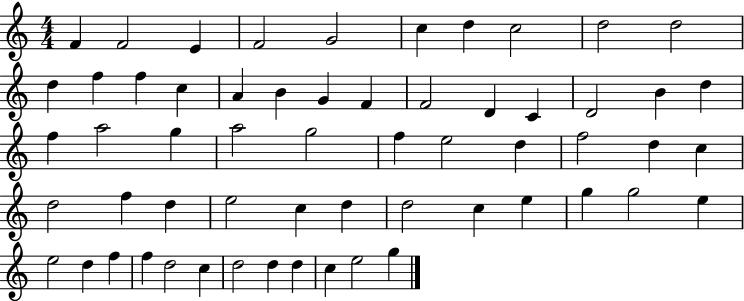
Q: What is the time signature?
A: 4/4